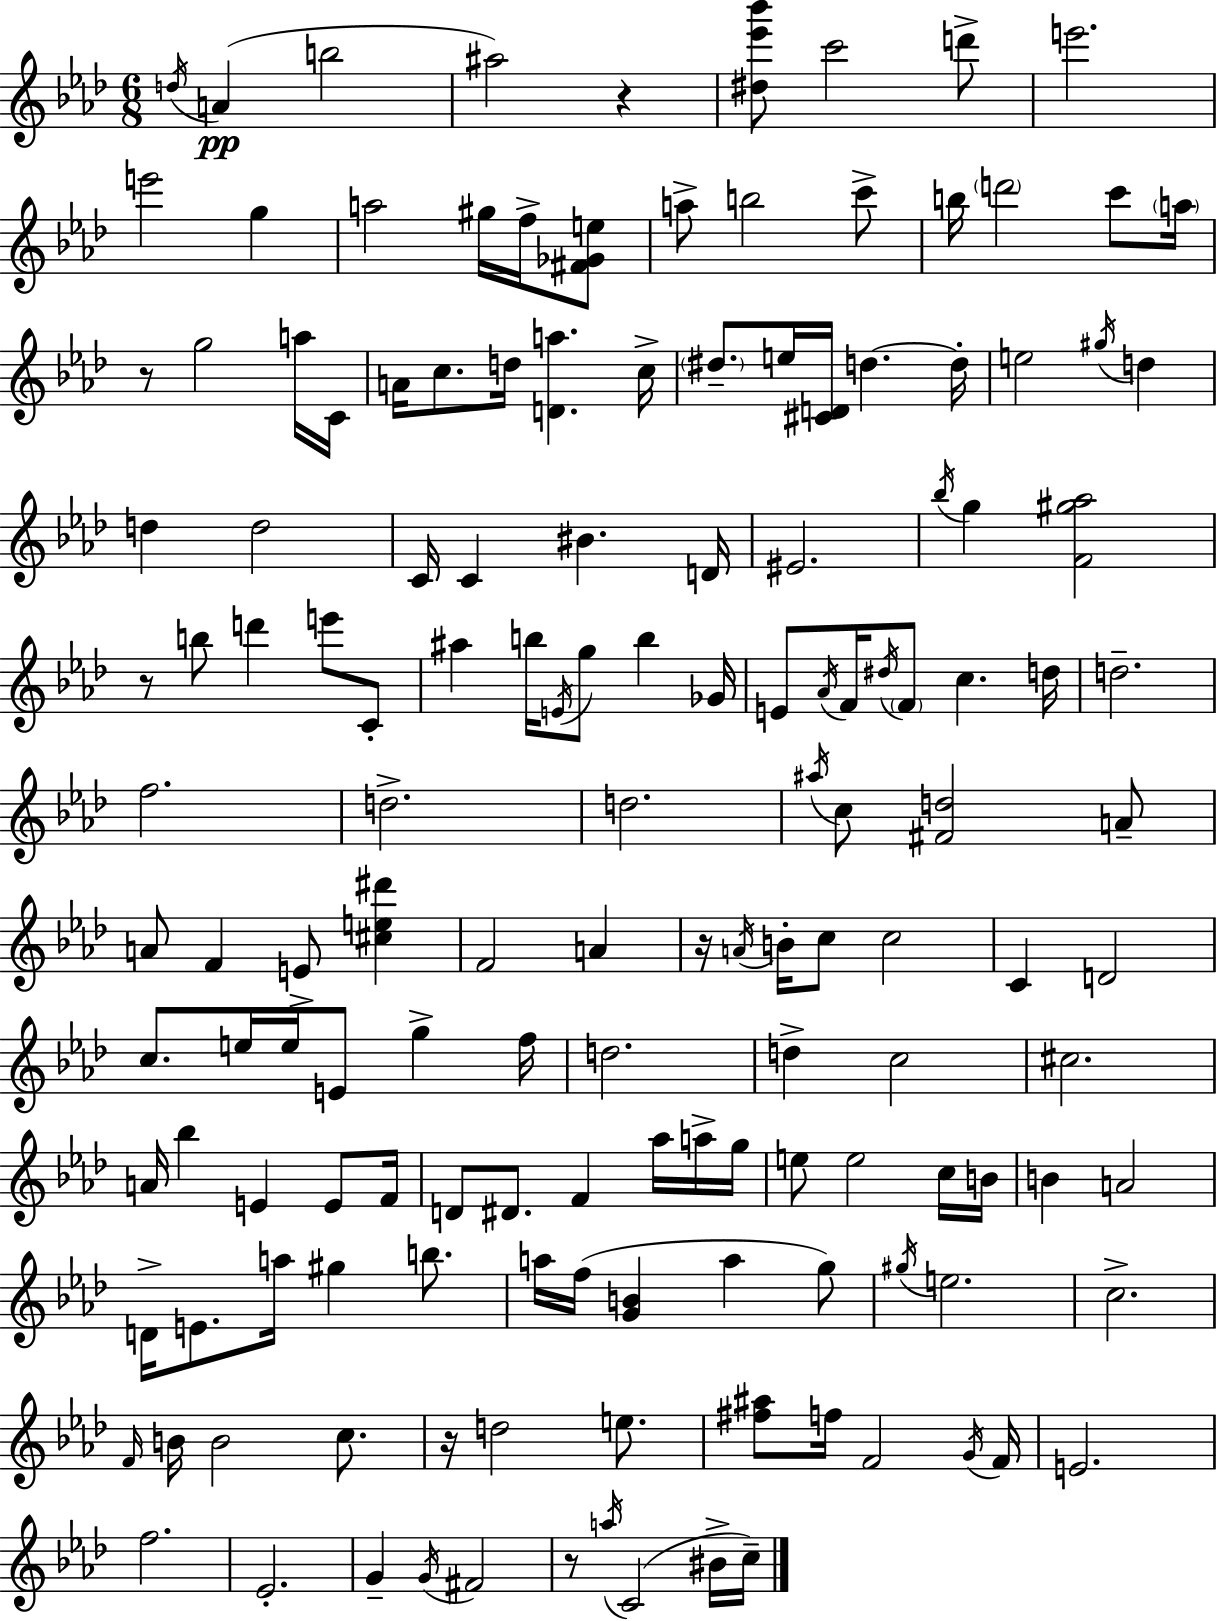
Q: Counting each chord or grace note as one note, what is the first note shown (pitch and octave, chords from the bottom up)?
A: D5